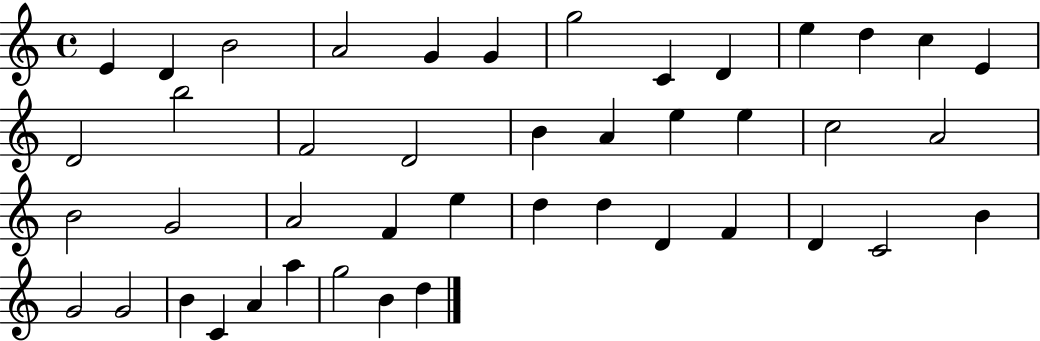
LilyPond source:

{
  \clef treble
  \time 4/4
  \defaultTimeSignature
  \key c \major
  e'4 d'4 b'2 | a'2 g'4 g'4 | g''2 c'4 d'4 | e''4 d''4 c''4 e'4 | \break d'2 b''2 | f'2 d'2 | b'4 a'4 e''4 e''4 | c''2 a'2 | \break b'2 g'2 | a'2 f'4 e''4 | d''4 d''4 d'4 f'4 | d'4 c'2 b'4 | \break g'2 g'2 | b'4 c'4 a'4 a''4 | g''2 b'4 d''4 | \bar "|."
}